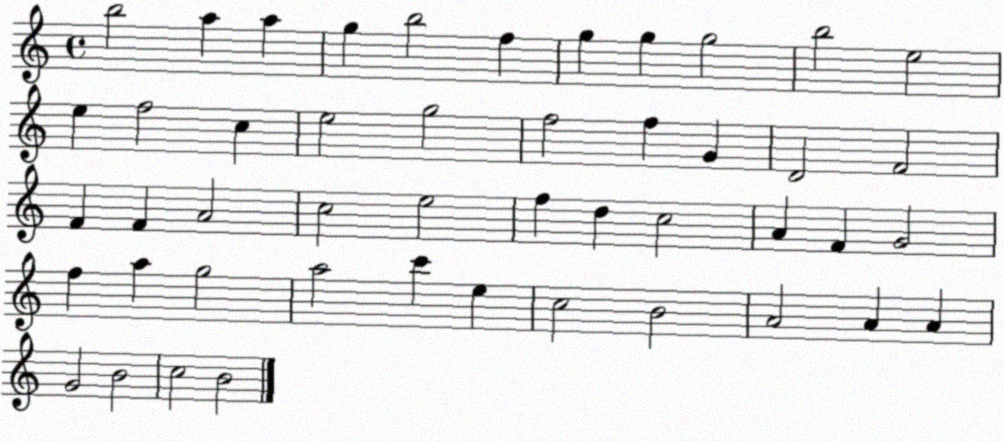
X:1
T:
M:C
L:1/8
K:C
b4 a2 a2 | g2 b4 f2 | g2 g2 g4 | b4 e4 |
e2 f4 c2 | e4 g4 | f4 f2 G2 | D4 F4 |
F2 F2 A4 | c4 e4 | f2 d2 c4 | A2 F2 G4 |
f2 a2 g4 | a4 c'2 e2 | c4 B4 | A4 A2 A2 |
G4 B4 | c4 B4 |]